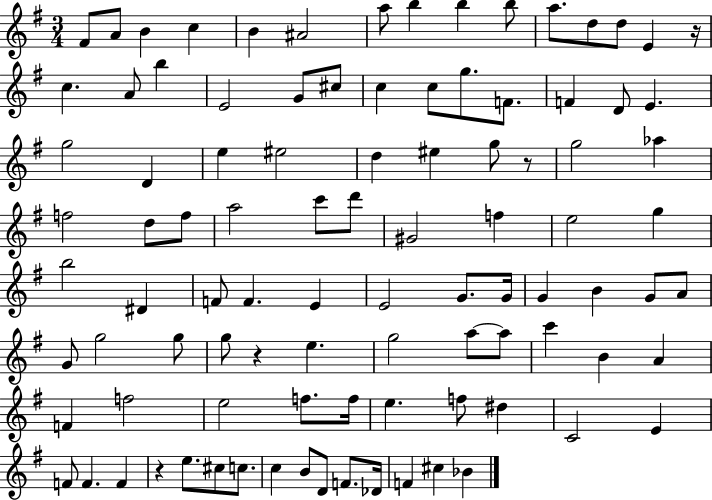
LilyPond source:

{
  \clef treble
  \numericTimeSignature
  \time 3/4
  \key g \major
  fis'8 a'8 b'4 c''4 | b'4 ais'2 | a''8 b''4 b''4 b''8 | a''8. d''8 d''8 e'4 r16 | \break c''4. a'8 b''4 | e'2 g'8 cis''8 | c''4 c''8 g''8. f'8. | f'4 d'8 e'4. | \break g''2 d'4 | e''4 eis''2 | d''4 eis''4 g''8 r8 | g''2 aes''4 | \break f''2 d''8 f''8 | a''2 c'''8 d'''8 | gis'2 f''4 | e''2 g''4 | \break b''2 dis'4 | f'8 f'4. e'4 | e'2 g'8. g'16 | g'4 b'4 g'8 a'8 | \break g'8 g''2 g''8 | g''8 r4 e''4. | g''2 a''8~ a''8 | c'''4 b'4 a'4 | \break f'4 f''2 | e''2 f''8. f''16 | e''4. f''8 dis''4 | c'2 e'4 | \break f'8 f'4. f'4 | r4 e''8. cis''8 c''8. | c''4 b'8 d'8 f'8. des'16 | f'4 cis''4 bes'4 | \break \bar "|."
}